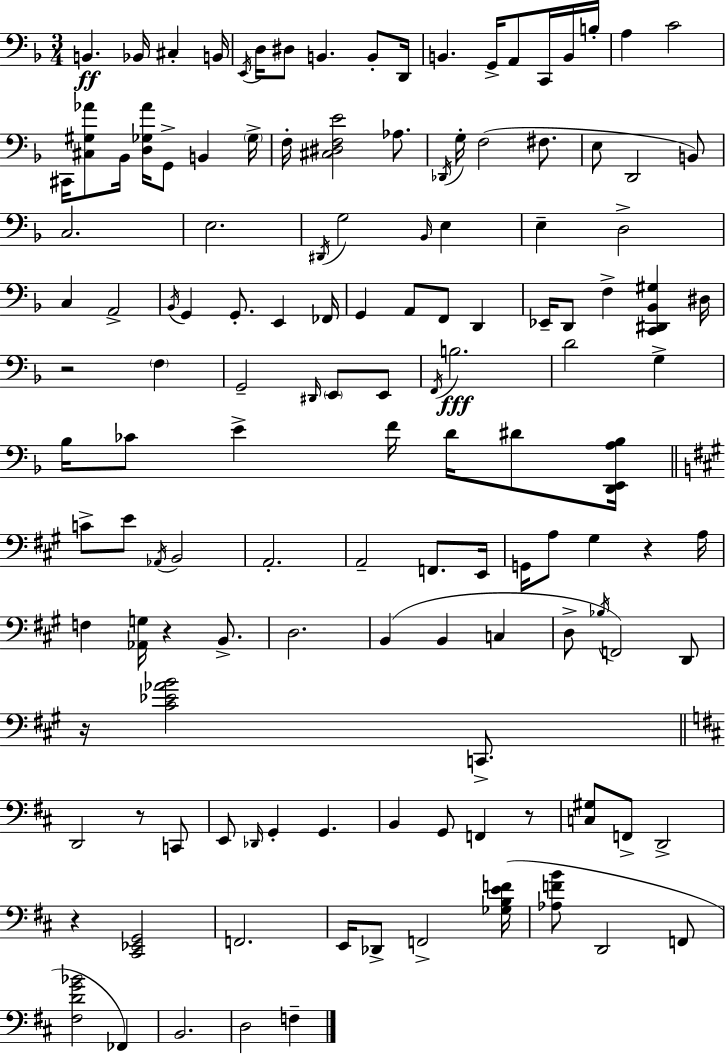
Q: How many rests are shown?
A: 7